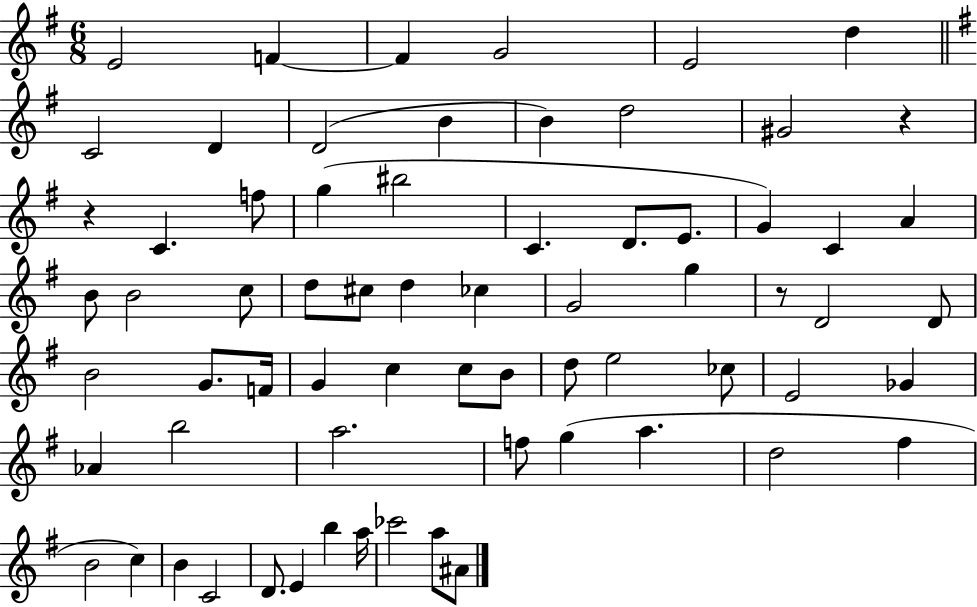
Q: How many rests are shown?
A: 3